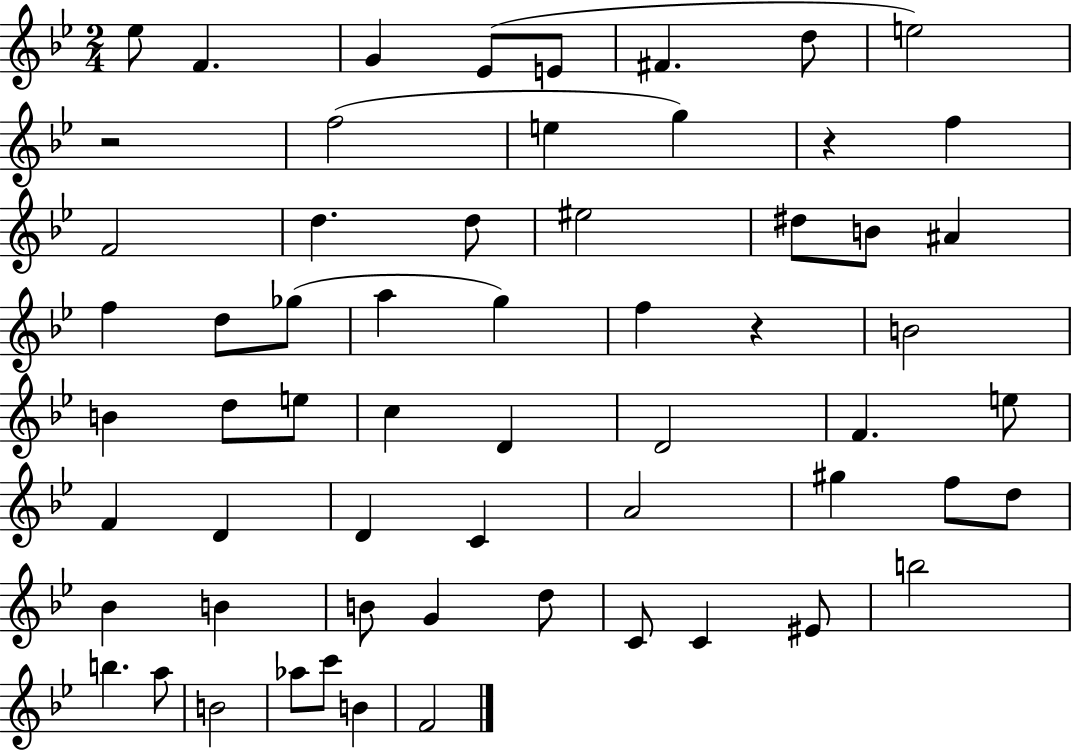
{
  \clef treble
  \numericTimeSignature
  \time 2/4
  \key bes \major
  ees''8 f'4. | g'4 ees'8( e'8 | fis'4. d''8 | e''2) | \break r2 | f''2( | e''4 g''4) | r4 f''4 | \break f'2 | d''4. d''8 | eis''2 | dis''8 b'8 ais'4 | \break f''4 d''8 ges''8( | a''4 g''4) | f''4 r4 | b'2 | \break b'4 d''8 e''8 | c''4 d'4 | d'2 | f'4. e''8 | \break f'4 d'4 | d'4 c'4 | a'2 | gis''4 f''8 d''8 | \break bes'4 b'4 | b'8 g'4 d''8 | c'8 c'4 eis'8 | b''2 | \break b''4. a''8 | b'2 | aes''8 c'''8 b'4 | f'2 | \break \bar "|."
}